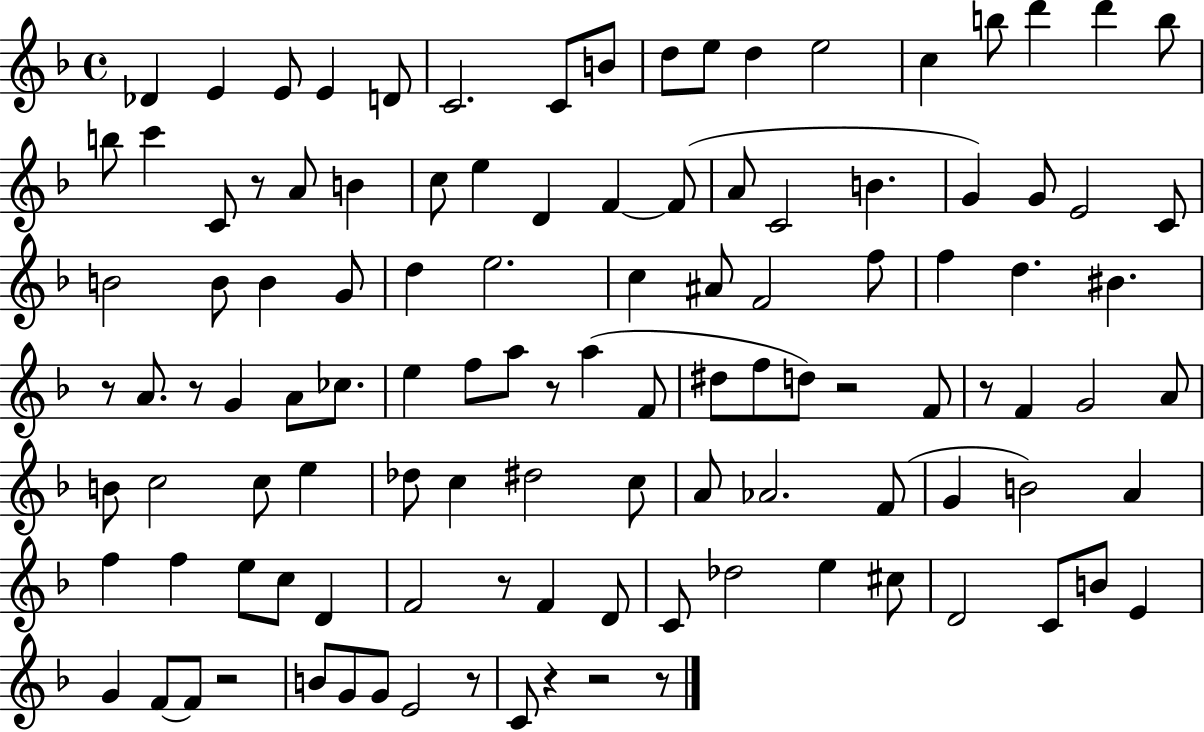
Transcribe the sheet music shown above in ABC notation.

X:1
T:
M:C
L:1/8
K:F
_D2 E2 E E2 =D | C6 C =B | d e d2 e4 | c2 =b d'2 d'2 =b |
=b c'2 C z A =B2 | c e2 D2 F2- (F | A C4 =B3 | G2) G E4 C |
=B4 =B =B2 G | d2 e6 | c2 ^A F4 f | f2 d3 ^B3 |
z A3/2 z G2 A _c3/2 | e2 f a z (a2 F | ^d f =d) z4 F | z F2 G4 A |
=B c4 c e2 | _d c2 ^d4 c | A _A6 (F | G2 =B4) A2 |
f2 f2 e c D2 | F4 z F2 D | C _d4 e2 ^c | D4 C =B E2 |
G2 F- F z4 | =B G G E4 z | C z2 z4 z |]